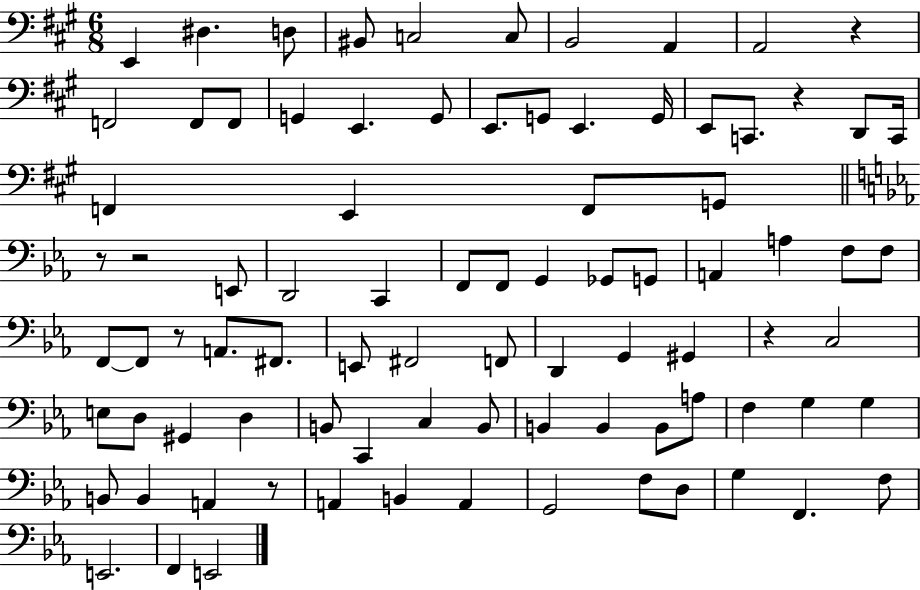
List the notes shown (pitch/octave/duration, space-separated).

E2/q D#3/q. D3/e B#2/e C3/h C3/e B2/h A2/q A2/h R/q F2/h F2/e F2/e G2/q E2/q. G2/e E2/e. G2/e E2/q. G2/s E2/e C2/e. R/q D2/e C2/s F2/q E2/q F2/e G2/e R/e R/h E2/e D2/h C2/q F2/e F2/e G2/q Gb2/e G2/e A2/q A3/q F3/e F3/e F2/e F2/e R/e A2/e. F#2/e. E2/e F#2/h F2/e D2/q G2/q G#2/q R/q C3/h E3/e D3/e G#2/q D3/q B2/e C2/q C3/q B2/e B2/q B2/q B2/e A3/e F3/q G3/q G3/q B2/e B2/q A2/q R/e A2/q B2/q A2/q G2/h F3/e D3/e G3/q F2/q. F3/e E2/h. F2/q E2/h